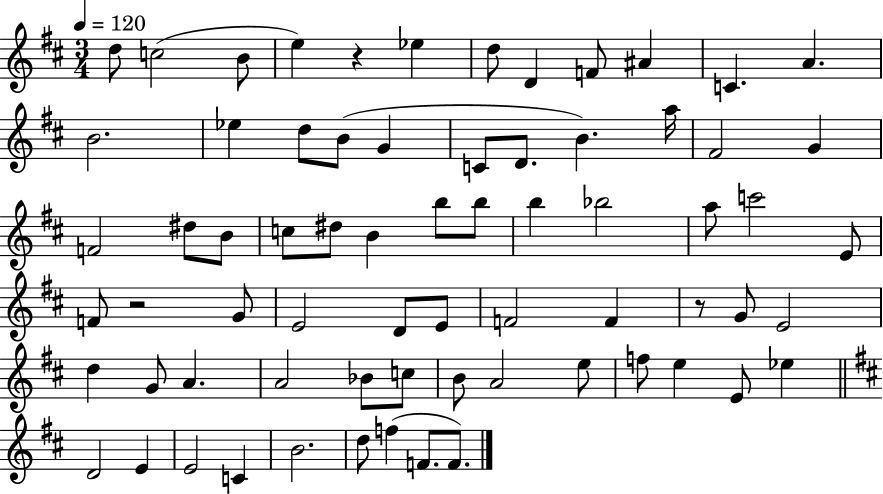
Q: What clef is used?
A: treble